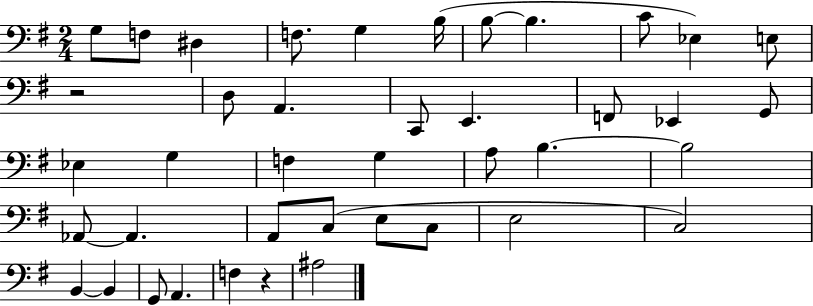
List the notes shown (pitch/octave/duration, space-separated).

G3/e F3/e D#3/q F3/e. G3/q B3/s B3/e B3/q. C4/e Eb3/q E3/e R/h D3/e A2/q. C2/e E2/q. F2/e Eb2/q G2/e Eb3/q G3/q F3/q G3/q A3/e B3/q. B3/h Ab2/e Ab2/q. A2/e C3/e E3/e C3/e E3/h C3/h B2/q B2/q G2/e A2/q. F3/q R/q A#3/h